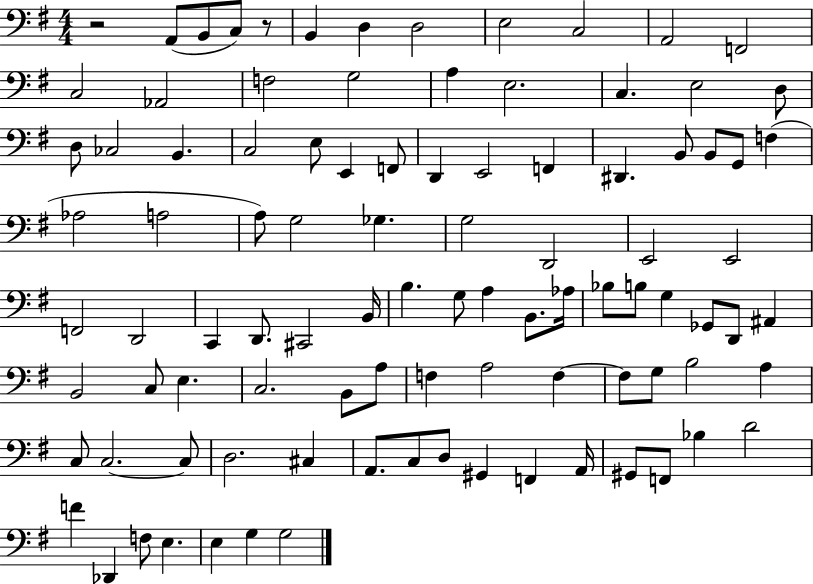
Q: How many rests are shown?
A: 2